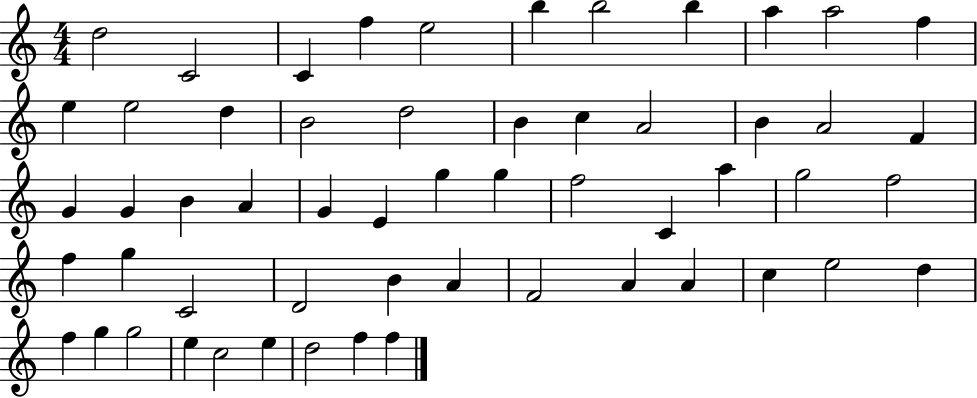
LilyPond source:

{
  \clef treble
  \numericTimeSignature
  \time 4/4
  \key c \major
  d''2 c'2 | c'4 f''4 e''2 | b''4 b''2 b''4 | a''4 a''2 f''4 | \break e''4 e''2 d''4 | b'2 d''2 | b'4 c''4 a'2 | b'4 a'2 f'4 | \break g'4 g'4 b'4 a'4 | g'4 e'4 g''4 g''4 | f''2 c'4 a''4 | g''2 f''2 | \break f''4 g''4 c'2 | d'2 b'4 a'4 | f'2 a'4 a'4 | c''4 e''2 d''4 | \break f''4 g''4 g''2 | e''4 c''2 e''4 | d''2 f''4 f''4 | \bar "|."
}